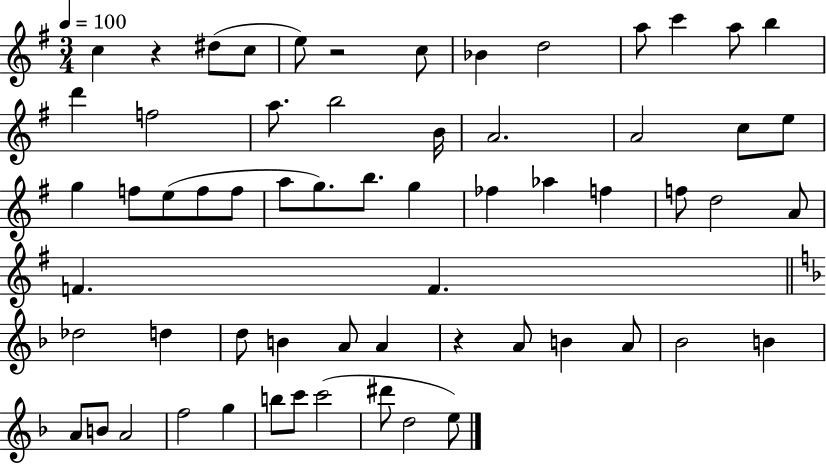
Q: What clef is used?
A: treble